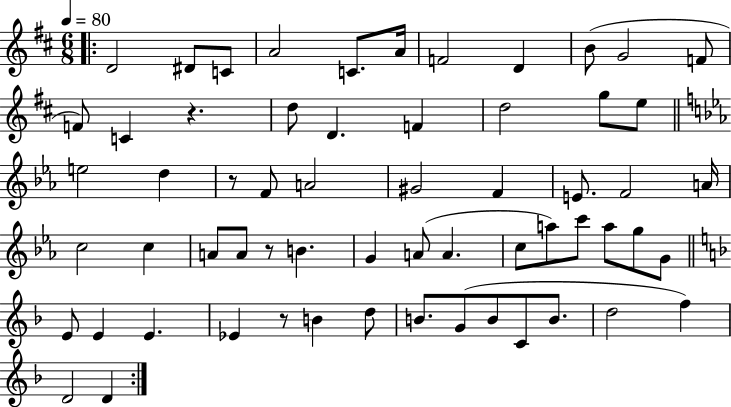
D4/h D#4/e C4/e A4/h C4/e. A4/s F4/h D4/q B4/e G4/h F4/e F4/e C4/q R/q. D5/e D4/q. F4/q D5/h G5/e E5/e E5/h D5/q R/e F4/e A4/h G#4/h F4/q E4/e. F4/h A4/s C5/h C5/q A4/e A4/e R/e B4/q. G4/q A4/e A4/q. C5/e A5/e C6/e A5/e G5/e G4/e E4/e E4/q E4/q. Eb4/q R/e B4/q D5/e B4/e. G4/e B4/e C4/e B4/e. D5/h F5/q D4/h D4/q